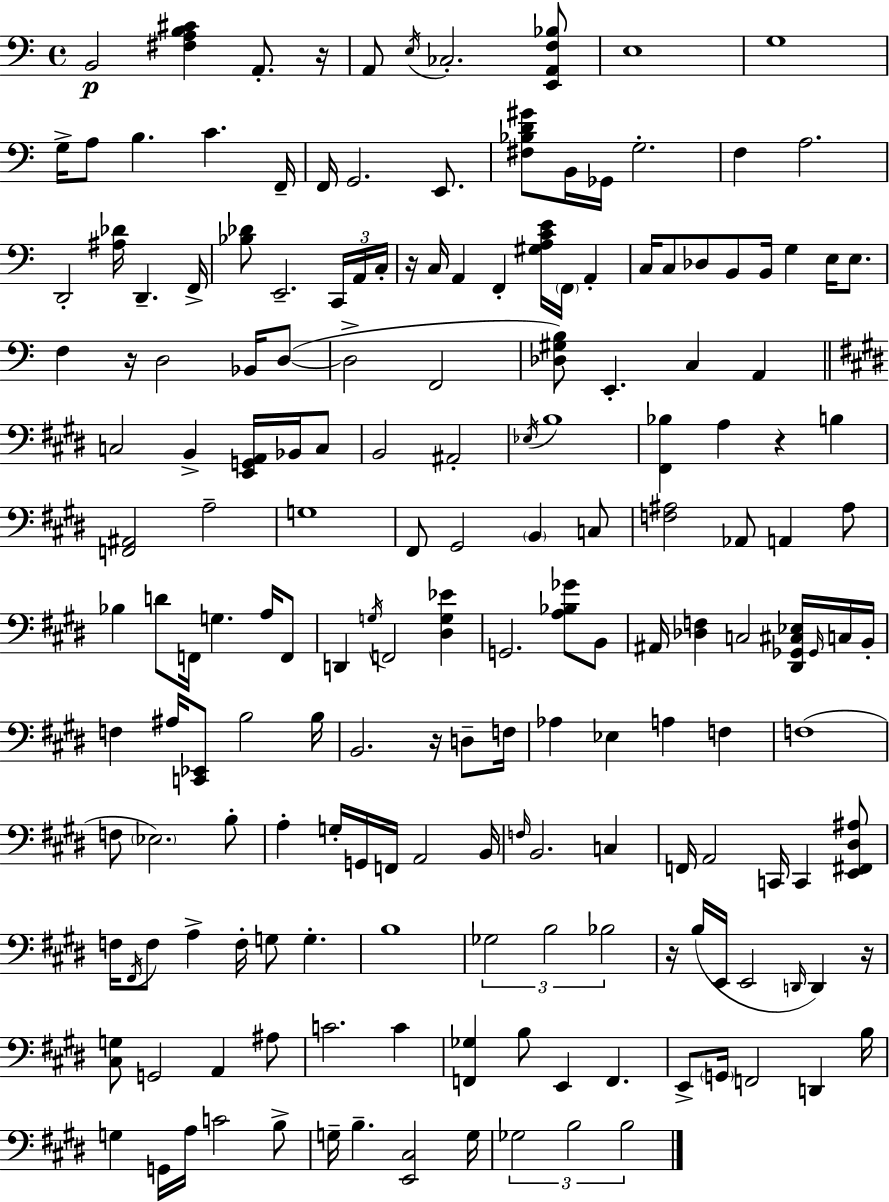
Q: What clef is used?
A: bass